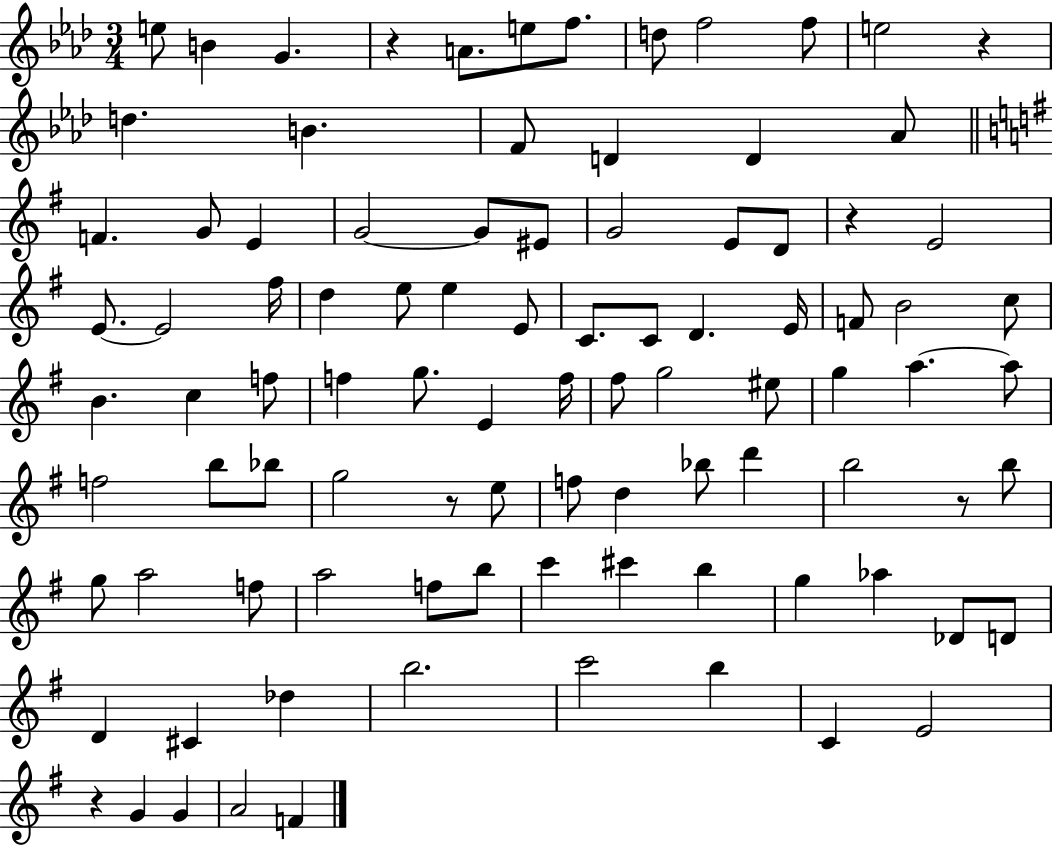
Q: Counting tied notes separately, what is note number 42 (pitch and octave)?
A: C5